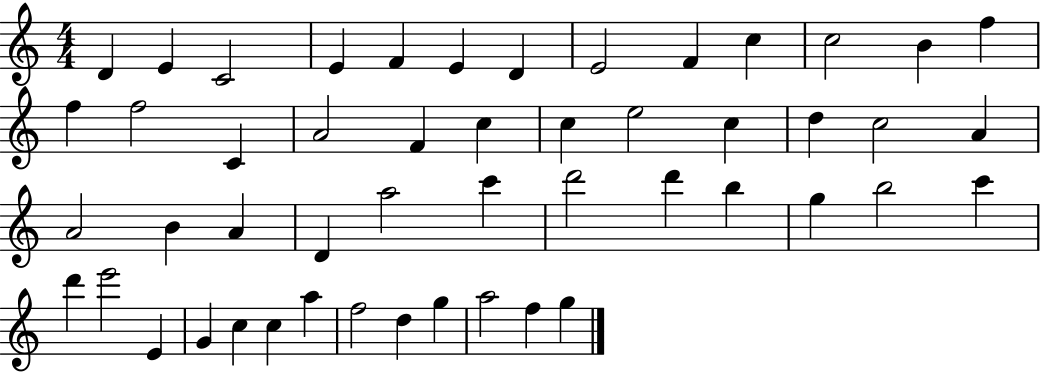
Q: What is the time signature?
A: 4/4